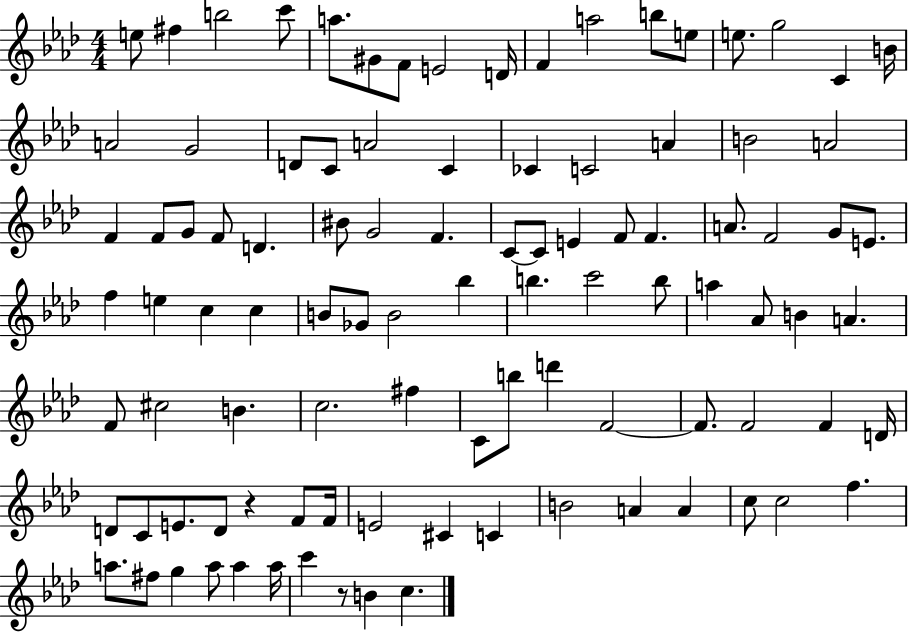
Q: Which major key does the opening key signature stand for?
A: Ab major